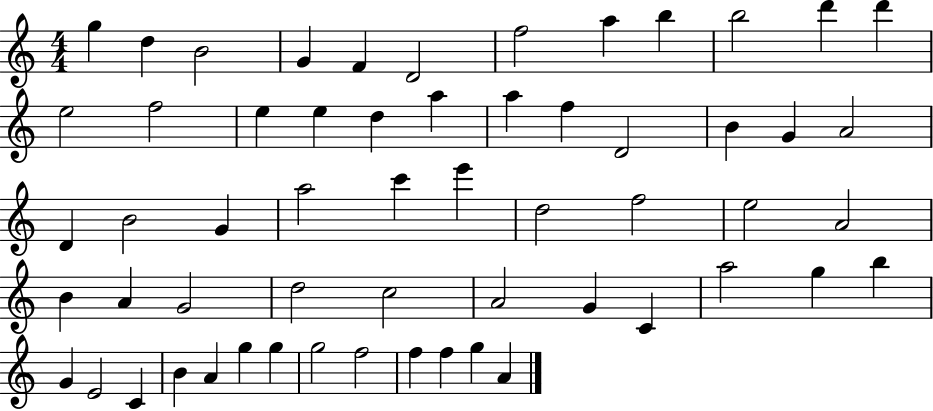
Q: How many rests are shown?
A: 0